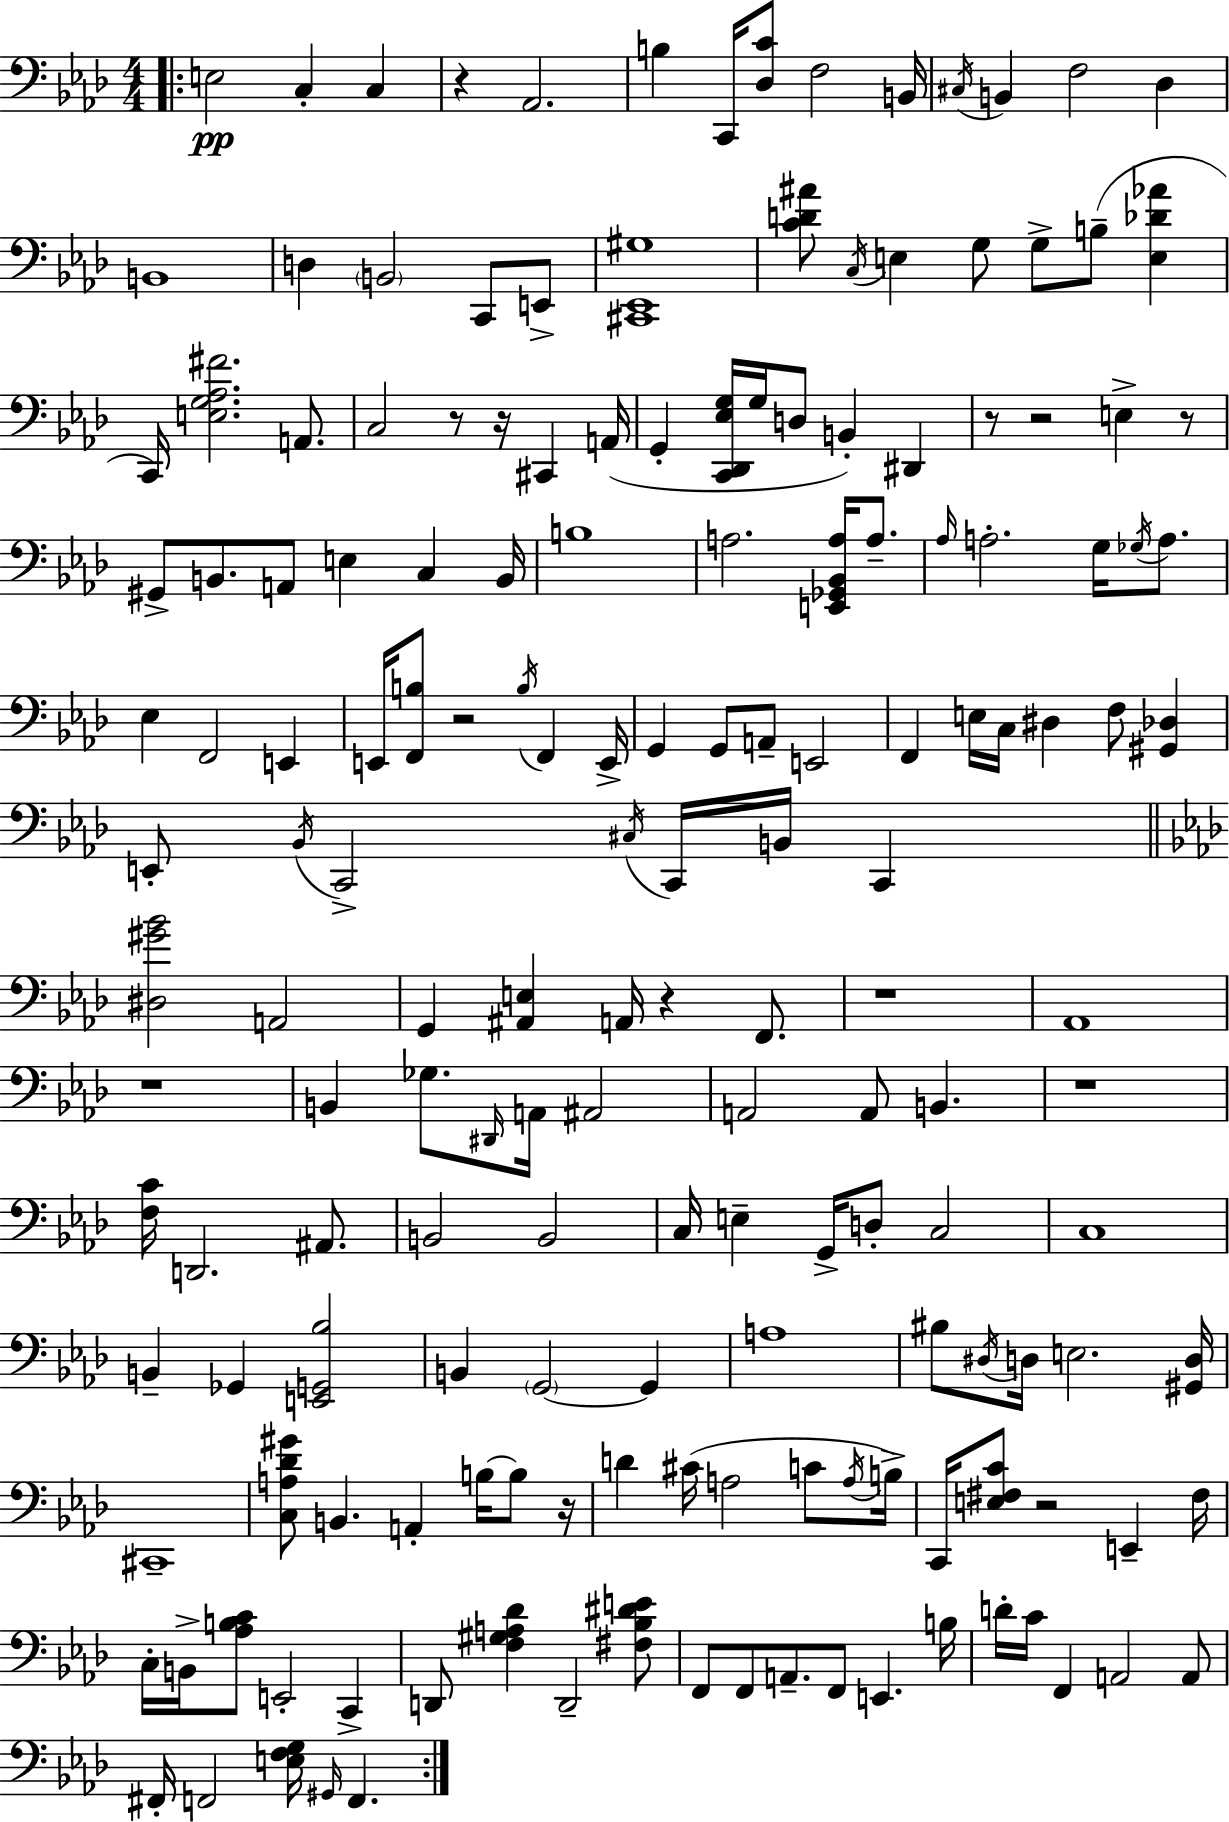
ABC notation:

X:1
T:
M:4/4
L:1/8
K:Fm clef=bass
|: !pp!=E,4 .C,2 C,2 | z2 A,,6 | =B,2 C,,/2 [D,C] F,4 =B,,/2 | {/^C,/2} =B,,2 F,4 D,2 |
=B,,8 | =D,2 =B,,4 C,, !accent!=E,, | [^C,,E,,^G,]8 | [C=D^A] {/C,/2} =E,2 G, !accent!G, (!tenuto!=B, [=E,_D_A]2 |
C,,/2) [=E,G,A,^F]6 =A,,3/2 | C,4 z z/2 ^C,,2 (=A,,/2 | .G,,2 [C,,D,,E,G,]/2 G,/2 =D, .=B,,2) ^D,,2 | z z4 !accent!=E,2 z |
!accent!^G,, =B,,3/2 =A,, =E,2 C,2 =B,,/2 | =B,8 | =A,6 [=E,,_G,,B,,=A,]/2 !tenuto!=A,3/2 | {A,/2} .=A,6 G,/2 {/_G,/2} =A,3/2 |
E,2 F,,4 =E,,2 | =E,,/2 [F,,=B,] z4 {/=B,/2} F,,2 !accent!=E,,/2 | G,,2 G,, !tenuto!=A,, =E,,4 | F,,2 =E,/2 C,/2 ^D,2 F, [^G,,_D,]2 |
.=E,, {/B,,/2} !accent!C,,4 {/^C,/2} =C,,/2 =B,,/2 =C,,2 ||
K:Fm clef=bass
[^D,^GB]4 =A,,4 | G,,2 [^A,,=E,]2 =A,,/2 z2 F,,3/2 | z8 | A,,8 |
z8 | =B,,2 _G,3/2 {^D,,/2} =A,,/2 ^A,,4 | =A,,4 =A,, =B,,3 | z8 |
[F,C]/2 =D,,6 ^A,,3/2 | =B,,4 =B,,4 | C,/2 !tenuto!=E,2 !accent!G,,/2 .=D, C,4 | C,8 |
!tenuto!=B,,2 _G,,2 [=E,,=G,,_B,]4 | =B,,2 G,,4- G,,2 | =A,8 | ^B, {/^D,/2} =D,/2 =E,6 [^G,,=D,]/2 |
!tenuto!^C,,8 | [C,=A,D^G] =B,,3 .=A,,2 =B,/2- =B, z/2 | =D2 (^C/2 =A,4 =C {/=A,/2} !accent!=B,/2) | C,,/2 [=E,^F,C] z4 !tenuto!=E,,2 ^F,/2 |
.C,/2 !accent!=B,,/2 [A,=B,C] .=E,,4 !accent!C,,2 | =D,, [F,^G,=A,_D]2 !tenuto!=D,,4 [^F,B,^D=E] | F,, F,, !tenuto!=A,,3/2 F,, =E,,3 =B,/2 | .=D/2 C/2 F,,2 =A,,4 =A,, |
.^F,,/2 =F,,4 [=E,=F,G,]/2 {^G,,/2} =F,,3 :|